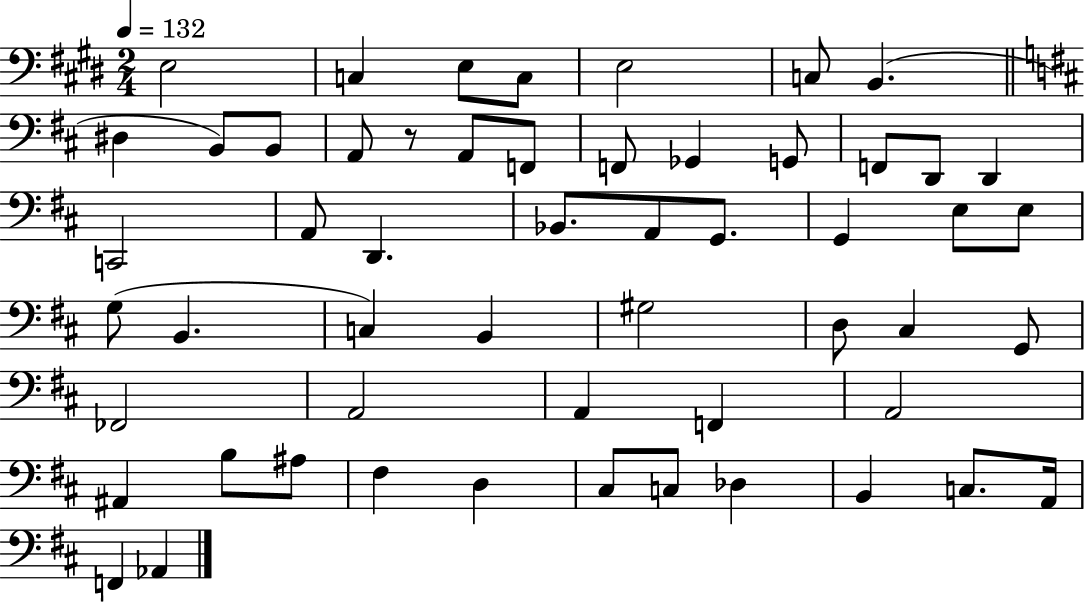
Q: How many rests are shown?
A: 1